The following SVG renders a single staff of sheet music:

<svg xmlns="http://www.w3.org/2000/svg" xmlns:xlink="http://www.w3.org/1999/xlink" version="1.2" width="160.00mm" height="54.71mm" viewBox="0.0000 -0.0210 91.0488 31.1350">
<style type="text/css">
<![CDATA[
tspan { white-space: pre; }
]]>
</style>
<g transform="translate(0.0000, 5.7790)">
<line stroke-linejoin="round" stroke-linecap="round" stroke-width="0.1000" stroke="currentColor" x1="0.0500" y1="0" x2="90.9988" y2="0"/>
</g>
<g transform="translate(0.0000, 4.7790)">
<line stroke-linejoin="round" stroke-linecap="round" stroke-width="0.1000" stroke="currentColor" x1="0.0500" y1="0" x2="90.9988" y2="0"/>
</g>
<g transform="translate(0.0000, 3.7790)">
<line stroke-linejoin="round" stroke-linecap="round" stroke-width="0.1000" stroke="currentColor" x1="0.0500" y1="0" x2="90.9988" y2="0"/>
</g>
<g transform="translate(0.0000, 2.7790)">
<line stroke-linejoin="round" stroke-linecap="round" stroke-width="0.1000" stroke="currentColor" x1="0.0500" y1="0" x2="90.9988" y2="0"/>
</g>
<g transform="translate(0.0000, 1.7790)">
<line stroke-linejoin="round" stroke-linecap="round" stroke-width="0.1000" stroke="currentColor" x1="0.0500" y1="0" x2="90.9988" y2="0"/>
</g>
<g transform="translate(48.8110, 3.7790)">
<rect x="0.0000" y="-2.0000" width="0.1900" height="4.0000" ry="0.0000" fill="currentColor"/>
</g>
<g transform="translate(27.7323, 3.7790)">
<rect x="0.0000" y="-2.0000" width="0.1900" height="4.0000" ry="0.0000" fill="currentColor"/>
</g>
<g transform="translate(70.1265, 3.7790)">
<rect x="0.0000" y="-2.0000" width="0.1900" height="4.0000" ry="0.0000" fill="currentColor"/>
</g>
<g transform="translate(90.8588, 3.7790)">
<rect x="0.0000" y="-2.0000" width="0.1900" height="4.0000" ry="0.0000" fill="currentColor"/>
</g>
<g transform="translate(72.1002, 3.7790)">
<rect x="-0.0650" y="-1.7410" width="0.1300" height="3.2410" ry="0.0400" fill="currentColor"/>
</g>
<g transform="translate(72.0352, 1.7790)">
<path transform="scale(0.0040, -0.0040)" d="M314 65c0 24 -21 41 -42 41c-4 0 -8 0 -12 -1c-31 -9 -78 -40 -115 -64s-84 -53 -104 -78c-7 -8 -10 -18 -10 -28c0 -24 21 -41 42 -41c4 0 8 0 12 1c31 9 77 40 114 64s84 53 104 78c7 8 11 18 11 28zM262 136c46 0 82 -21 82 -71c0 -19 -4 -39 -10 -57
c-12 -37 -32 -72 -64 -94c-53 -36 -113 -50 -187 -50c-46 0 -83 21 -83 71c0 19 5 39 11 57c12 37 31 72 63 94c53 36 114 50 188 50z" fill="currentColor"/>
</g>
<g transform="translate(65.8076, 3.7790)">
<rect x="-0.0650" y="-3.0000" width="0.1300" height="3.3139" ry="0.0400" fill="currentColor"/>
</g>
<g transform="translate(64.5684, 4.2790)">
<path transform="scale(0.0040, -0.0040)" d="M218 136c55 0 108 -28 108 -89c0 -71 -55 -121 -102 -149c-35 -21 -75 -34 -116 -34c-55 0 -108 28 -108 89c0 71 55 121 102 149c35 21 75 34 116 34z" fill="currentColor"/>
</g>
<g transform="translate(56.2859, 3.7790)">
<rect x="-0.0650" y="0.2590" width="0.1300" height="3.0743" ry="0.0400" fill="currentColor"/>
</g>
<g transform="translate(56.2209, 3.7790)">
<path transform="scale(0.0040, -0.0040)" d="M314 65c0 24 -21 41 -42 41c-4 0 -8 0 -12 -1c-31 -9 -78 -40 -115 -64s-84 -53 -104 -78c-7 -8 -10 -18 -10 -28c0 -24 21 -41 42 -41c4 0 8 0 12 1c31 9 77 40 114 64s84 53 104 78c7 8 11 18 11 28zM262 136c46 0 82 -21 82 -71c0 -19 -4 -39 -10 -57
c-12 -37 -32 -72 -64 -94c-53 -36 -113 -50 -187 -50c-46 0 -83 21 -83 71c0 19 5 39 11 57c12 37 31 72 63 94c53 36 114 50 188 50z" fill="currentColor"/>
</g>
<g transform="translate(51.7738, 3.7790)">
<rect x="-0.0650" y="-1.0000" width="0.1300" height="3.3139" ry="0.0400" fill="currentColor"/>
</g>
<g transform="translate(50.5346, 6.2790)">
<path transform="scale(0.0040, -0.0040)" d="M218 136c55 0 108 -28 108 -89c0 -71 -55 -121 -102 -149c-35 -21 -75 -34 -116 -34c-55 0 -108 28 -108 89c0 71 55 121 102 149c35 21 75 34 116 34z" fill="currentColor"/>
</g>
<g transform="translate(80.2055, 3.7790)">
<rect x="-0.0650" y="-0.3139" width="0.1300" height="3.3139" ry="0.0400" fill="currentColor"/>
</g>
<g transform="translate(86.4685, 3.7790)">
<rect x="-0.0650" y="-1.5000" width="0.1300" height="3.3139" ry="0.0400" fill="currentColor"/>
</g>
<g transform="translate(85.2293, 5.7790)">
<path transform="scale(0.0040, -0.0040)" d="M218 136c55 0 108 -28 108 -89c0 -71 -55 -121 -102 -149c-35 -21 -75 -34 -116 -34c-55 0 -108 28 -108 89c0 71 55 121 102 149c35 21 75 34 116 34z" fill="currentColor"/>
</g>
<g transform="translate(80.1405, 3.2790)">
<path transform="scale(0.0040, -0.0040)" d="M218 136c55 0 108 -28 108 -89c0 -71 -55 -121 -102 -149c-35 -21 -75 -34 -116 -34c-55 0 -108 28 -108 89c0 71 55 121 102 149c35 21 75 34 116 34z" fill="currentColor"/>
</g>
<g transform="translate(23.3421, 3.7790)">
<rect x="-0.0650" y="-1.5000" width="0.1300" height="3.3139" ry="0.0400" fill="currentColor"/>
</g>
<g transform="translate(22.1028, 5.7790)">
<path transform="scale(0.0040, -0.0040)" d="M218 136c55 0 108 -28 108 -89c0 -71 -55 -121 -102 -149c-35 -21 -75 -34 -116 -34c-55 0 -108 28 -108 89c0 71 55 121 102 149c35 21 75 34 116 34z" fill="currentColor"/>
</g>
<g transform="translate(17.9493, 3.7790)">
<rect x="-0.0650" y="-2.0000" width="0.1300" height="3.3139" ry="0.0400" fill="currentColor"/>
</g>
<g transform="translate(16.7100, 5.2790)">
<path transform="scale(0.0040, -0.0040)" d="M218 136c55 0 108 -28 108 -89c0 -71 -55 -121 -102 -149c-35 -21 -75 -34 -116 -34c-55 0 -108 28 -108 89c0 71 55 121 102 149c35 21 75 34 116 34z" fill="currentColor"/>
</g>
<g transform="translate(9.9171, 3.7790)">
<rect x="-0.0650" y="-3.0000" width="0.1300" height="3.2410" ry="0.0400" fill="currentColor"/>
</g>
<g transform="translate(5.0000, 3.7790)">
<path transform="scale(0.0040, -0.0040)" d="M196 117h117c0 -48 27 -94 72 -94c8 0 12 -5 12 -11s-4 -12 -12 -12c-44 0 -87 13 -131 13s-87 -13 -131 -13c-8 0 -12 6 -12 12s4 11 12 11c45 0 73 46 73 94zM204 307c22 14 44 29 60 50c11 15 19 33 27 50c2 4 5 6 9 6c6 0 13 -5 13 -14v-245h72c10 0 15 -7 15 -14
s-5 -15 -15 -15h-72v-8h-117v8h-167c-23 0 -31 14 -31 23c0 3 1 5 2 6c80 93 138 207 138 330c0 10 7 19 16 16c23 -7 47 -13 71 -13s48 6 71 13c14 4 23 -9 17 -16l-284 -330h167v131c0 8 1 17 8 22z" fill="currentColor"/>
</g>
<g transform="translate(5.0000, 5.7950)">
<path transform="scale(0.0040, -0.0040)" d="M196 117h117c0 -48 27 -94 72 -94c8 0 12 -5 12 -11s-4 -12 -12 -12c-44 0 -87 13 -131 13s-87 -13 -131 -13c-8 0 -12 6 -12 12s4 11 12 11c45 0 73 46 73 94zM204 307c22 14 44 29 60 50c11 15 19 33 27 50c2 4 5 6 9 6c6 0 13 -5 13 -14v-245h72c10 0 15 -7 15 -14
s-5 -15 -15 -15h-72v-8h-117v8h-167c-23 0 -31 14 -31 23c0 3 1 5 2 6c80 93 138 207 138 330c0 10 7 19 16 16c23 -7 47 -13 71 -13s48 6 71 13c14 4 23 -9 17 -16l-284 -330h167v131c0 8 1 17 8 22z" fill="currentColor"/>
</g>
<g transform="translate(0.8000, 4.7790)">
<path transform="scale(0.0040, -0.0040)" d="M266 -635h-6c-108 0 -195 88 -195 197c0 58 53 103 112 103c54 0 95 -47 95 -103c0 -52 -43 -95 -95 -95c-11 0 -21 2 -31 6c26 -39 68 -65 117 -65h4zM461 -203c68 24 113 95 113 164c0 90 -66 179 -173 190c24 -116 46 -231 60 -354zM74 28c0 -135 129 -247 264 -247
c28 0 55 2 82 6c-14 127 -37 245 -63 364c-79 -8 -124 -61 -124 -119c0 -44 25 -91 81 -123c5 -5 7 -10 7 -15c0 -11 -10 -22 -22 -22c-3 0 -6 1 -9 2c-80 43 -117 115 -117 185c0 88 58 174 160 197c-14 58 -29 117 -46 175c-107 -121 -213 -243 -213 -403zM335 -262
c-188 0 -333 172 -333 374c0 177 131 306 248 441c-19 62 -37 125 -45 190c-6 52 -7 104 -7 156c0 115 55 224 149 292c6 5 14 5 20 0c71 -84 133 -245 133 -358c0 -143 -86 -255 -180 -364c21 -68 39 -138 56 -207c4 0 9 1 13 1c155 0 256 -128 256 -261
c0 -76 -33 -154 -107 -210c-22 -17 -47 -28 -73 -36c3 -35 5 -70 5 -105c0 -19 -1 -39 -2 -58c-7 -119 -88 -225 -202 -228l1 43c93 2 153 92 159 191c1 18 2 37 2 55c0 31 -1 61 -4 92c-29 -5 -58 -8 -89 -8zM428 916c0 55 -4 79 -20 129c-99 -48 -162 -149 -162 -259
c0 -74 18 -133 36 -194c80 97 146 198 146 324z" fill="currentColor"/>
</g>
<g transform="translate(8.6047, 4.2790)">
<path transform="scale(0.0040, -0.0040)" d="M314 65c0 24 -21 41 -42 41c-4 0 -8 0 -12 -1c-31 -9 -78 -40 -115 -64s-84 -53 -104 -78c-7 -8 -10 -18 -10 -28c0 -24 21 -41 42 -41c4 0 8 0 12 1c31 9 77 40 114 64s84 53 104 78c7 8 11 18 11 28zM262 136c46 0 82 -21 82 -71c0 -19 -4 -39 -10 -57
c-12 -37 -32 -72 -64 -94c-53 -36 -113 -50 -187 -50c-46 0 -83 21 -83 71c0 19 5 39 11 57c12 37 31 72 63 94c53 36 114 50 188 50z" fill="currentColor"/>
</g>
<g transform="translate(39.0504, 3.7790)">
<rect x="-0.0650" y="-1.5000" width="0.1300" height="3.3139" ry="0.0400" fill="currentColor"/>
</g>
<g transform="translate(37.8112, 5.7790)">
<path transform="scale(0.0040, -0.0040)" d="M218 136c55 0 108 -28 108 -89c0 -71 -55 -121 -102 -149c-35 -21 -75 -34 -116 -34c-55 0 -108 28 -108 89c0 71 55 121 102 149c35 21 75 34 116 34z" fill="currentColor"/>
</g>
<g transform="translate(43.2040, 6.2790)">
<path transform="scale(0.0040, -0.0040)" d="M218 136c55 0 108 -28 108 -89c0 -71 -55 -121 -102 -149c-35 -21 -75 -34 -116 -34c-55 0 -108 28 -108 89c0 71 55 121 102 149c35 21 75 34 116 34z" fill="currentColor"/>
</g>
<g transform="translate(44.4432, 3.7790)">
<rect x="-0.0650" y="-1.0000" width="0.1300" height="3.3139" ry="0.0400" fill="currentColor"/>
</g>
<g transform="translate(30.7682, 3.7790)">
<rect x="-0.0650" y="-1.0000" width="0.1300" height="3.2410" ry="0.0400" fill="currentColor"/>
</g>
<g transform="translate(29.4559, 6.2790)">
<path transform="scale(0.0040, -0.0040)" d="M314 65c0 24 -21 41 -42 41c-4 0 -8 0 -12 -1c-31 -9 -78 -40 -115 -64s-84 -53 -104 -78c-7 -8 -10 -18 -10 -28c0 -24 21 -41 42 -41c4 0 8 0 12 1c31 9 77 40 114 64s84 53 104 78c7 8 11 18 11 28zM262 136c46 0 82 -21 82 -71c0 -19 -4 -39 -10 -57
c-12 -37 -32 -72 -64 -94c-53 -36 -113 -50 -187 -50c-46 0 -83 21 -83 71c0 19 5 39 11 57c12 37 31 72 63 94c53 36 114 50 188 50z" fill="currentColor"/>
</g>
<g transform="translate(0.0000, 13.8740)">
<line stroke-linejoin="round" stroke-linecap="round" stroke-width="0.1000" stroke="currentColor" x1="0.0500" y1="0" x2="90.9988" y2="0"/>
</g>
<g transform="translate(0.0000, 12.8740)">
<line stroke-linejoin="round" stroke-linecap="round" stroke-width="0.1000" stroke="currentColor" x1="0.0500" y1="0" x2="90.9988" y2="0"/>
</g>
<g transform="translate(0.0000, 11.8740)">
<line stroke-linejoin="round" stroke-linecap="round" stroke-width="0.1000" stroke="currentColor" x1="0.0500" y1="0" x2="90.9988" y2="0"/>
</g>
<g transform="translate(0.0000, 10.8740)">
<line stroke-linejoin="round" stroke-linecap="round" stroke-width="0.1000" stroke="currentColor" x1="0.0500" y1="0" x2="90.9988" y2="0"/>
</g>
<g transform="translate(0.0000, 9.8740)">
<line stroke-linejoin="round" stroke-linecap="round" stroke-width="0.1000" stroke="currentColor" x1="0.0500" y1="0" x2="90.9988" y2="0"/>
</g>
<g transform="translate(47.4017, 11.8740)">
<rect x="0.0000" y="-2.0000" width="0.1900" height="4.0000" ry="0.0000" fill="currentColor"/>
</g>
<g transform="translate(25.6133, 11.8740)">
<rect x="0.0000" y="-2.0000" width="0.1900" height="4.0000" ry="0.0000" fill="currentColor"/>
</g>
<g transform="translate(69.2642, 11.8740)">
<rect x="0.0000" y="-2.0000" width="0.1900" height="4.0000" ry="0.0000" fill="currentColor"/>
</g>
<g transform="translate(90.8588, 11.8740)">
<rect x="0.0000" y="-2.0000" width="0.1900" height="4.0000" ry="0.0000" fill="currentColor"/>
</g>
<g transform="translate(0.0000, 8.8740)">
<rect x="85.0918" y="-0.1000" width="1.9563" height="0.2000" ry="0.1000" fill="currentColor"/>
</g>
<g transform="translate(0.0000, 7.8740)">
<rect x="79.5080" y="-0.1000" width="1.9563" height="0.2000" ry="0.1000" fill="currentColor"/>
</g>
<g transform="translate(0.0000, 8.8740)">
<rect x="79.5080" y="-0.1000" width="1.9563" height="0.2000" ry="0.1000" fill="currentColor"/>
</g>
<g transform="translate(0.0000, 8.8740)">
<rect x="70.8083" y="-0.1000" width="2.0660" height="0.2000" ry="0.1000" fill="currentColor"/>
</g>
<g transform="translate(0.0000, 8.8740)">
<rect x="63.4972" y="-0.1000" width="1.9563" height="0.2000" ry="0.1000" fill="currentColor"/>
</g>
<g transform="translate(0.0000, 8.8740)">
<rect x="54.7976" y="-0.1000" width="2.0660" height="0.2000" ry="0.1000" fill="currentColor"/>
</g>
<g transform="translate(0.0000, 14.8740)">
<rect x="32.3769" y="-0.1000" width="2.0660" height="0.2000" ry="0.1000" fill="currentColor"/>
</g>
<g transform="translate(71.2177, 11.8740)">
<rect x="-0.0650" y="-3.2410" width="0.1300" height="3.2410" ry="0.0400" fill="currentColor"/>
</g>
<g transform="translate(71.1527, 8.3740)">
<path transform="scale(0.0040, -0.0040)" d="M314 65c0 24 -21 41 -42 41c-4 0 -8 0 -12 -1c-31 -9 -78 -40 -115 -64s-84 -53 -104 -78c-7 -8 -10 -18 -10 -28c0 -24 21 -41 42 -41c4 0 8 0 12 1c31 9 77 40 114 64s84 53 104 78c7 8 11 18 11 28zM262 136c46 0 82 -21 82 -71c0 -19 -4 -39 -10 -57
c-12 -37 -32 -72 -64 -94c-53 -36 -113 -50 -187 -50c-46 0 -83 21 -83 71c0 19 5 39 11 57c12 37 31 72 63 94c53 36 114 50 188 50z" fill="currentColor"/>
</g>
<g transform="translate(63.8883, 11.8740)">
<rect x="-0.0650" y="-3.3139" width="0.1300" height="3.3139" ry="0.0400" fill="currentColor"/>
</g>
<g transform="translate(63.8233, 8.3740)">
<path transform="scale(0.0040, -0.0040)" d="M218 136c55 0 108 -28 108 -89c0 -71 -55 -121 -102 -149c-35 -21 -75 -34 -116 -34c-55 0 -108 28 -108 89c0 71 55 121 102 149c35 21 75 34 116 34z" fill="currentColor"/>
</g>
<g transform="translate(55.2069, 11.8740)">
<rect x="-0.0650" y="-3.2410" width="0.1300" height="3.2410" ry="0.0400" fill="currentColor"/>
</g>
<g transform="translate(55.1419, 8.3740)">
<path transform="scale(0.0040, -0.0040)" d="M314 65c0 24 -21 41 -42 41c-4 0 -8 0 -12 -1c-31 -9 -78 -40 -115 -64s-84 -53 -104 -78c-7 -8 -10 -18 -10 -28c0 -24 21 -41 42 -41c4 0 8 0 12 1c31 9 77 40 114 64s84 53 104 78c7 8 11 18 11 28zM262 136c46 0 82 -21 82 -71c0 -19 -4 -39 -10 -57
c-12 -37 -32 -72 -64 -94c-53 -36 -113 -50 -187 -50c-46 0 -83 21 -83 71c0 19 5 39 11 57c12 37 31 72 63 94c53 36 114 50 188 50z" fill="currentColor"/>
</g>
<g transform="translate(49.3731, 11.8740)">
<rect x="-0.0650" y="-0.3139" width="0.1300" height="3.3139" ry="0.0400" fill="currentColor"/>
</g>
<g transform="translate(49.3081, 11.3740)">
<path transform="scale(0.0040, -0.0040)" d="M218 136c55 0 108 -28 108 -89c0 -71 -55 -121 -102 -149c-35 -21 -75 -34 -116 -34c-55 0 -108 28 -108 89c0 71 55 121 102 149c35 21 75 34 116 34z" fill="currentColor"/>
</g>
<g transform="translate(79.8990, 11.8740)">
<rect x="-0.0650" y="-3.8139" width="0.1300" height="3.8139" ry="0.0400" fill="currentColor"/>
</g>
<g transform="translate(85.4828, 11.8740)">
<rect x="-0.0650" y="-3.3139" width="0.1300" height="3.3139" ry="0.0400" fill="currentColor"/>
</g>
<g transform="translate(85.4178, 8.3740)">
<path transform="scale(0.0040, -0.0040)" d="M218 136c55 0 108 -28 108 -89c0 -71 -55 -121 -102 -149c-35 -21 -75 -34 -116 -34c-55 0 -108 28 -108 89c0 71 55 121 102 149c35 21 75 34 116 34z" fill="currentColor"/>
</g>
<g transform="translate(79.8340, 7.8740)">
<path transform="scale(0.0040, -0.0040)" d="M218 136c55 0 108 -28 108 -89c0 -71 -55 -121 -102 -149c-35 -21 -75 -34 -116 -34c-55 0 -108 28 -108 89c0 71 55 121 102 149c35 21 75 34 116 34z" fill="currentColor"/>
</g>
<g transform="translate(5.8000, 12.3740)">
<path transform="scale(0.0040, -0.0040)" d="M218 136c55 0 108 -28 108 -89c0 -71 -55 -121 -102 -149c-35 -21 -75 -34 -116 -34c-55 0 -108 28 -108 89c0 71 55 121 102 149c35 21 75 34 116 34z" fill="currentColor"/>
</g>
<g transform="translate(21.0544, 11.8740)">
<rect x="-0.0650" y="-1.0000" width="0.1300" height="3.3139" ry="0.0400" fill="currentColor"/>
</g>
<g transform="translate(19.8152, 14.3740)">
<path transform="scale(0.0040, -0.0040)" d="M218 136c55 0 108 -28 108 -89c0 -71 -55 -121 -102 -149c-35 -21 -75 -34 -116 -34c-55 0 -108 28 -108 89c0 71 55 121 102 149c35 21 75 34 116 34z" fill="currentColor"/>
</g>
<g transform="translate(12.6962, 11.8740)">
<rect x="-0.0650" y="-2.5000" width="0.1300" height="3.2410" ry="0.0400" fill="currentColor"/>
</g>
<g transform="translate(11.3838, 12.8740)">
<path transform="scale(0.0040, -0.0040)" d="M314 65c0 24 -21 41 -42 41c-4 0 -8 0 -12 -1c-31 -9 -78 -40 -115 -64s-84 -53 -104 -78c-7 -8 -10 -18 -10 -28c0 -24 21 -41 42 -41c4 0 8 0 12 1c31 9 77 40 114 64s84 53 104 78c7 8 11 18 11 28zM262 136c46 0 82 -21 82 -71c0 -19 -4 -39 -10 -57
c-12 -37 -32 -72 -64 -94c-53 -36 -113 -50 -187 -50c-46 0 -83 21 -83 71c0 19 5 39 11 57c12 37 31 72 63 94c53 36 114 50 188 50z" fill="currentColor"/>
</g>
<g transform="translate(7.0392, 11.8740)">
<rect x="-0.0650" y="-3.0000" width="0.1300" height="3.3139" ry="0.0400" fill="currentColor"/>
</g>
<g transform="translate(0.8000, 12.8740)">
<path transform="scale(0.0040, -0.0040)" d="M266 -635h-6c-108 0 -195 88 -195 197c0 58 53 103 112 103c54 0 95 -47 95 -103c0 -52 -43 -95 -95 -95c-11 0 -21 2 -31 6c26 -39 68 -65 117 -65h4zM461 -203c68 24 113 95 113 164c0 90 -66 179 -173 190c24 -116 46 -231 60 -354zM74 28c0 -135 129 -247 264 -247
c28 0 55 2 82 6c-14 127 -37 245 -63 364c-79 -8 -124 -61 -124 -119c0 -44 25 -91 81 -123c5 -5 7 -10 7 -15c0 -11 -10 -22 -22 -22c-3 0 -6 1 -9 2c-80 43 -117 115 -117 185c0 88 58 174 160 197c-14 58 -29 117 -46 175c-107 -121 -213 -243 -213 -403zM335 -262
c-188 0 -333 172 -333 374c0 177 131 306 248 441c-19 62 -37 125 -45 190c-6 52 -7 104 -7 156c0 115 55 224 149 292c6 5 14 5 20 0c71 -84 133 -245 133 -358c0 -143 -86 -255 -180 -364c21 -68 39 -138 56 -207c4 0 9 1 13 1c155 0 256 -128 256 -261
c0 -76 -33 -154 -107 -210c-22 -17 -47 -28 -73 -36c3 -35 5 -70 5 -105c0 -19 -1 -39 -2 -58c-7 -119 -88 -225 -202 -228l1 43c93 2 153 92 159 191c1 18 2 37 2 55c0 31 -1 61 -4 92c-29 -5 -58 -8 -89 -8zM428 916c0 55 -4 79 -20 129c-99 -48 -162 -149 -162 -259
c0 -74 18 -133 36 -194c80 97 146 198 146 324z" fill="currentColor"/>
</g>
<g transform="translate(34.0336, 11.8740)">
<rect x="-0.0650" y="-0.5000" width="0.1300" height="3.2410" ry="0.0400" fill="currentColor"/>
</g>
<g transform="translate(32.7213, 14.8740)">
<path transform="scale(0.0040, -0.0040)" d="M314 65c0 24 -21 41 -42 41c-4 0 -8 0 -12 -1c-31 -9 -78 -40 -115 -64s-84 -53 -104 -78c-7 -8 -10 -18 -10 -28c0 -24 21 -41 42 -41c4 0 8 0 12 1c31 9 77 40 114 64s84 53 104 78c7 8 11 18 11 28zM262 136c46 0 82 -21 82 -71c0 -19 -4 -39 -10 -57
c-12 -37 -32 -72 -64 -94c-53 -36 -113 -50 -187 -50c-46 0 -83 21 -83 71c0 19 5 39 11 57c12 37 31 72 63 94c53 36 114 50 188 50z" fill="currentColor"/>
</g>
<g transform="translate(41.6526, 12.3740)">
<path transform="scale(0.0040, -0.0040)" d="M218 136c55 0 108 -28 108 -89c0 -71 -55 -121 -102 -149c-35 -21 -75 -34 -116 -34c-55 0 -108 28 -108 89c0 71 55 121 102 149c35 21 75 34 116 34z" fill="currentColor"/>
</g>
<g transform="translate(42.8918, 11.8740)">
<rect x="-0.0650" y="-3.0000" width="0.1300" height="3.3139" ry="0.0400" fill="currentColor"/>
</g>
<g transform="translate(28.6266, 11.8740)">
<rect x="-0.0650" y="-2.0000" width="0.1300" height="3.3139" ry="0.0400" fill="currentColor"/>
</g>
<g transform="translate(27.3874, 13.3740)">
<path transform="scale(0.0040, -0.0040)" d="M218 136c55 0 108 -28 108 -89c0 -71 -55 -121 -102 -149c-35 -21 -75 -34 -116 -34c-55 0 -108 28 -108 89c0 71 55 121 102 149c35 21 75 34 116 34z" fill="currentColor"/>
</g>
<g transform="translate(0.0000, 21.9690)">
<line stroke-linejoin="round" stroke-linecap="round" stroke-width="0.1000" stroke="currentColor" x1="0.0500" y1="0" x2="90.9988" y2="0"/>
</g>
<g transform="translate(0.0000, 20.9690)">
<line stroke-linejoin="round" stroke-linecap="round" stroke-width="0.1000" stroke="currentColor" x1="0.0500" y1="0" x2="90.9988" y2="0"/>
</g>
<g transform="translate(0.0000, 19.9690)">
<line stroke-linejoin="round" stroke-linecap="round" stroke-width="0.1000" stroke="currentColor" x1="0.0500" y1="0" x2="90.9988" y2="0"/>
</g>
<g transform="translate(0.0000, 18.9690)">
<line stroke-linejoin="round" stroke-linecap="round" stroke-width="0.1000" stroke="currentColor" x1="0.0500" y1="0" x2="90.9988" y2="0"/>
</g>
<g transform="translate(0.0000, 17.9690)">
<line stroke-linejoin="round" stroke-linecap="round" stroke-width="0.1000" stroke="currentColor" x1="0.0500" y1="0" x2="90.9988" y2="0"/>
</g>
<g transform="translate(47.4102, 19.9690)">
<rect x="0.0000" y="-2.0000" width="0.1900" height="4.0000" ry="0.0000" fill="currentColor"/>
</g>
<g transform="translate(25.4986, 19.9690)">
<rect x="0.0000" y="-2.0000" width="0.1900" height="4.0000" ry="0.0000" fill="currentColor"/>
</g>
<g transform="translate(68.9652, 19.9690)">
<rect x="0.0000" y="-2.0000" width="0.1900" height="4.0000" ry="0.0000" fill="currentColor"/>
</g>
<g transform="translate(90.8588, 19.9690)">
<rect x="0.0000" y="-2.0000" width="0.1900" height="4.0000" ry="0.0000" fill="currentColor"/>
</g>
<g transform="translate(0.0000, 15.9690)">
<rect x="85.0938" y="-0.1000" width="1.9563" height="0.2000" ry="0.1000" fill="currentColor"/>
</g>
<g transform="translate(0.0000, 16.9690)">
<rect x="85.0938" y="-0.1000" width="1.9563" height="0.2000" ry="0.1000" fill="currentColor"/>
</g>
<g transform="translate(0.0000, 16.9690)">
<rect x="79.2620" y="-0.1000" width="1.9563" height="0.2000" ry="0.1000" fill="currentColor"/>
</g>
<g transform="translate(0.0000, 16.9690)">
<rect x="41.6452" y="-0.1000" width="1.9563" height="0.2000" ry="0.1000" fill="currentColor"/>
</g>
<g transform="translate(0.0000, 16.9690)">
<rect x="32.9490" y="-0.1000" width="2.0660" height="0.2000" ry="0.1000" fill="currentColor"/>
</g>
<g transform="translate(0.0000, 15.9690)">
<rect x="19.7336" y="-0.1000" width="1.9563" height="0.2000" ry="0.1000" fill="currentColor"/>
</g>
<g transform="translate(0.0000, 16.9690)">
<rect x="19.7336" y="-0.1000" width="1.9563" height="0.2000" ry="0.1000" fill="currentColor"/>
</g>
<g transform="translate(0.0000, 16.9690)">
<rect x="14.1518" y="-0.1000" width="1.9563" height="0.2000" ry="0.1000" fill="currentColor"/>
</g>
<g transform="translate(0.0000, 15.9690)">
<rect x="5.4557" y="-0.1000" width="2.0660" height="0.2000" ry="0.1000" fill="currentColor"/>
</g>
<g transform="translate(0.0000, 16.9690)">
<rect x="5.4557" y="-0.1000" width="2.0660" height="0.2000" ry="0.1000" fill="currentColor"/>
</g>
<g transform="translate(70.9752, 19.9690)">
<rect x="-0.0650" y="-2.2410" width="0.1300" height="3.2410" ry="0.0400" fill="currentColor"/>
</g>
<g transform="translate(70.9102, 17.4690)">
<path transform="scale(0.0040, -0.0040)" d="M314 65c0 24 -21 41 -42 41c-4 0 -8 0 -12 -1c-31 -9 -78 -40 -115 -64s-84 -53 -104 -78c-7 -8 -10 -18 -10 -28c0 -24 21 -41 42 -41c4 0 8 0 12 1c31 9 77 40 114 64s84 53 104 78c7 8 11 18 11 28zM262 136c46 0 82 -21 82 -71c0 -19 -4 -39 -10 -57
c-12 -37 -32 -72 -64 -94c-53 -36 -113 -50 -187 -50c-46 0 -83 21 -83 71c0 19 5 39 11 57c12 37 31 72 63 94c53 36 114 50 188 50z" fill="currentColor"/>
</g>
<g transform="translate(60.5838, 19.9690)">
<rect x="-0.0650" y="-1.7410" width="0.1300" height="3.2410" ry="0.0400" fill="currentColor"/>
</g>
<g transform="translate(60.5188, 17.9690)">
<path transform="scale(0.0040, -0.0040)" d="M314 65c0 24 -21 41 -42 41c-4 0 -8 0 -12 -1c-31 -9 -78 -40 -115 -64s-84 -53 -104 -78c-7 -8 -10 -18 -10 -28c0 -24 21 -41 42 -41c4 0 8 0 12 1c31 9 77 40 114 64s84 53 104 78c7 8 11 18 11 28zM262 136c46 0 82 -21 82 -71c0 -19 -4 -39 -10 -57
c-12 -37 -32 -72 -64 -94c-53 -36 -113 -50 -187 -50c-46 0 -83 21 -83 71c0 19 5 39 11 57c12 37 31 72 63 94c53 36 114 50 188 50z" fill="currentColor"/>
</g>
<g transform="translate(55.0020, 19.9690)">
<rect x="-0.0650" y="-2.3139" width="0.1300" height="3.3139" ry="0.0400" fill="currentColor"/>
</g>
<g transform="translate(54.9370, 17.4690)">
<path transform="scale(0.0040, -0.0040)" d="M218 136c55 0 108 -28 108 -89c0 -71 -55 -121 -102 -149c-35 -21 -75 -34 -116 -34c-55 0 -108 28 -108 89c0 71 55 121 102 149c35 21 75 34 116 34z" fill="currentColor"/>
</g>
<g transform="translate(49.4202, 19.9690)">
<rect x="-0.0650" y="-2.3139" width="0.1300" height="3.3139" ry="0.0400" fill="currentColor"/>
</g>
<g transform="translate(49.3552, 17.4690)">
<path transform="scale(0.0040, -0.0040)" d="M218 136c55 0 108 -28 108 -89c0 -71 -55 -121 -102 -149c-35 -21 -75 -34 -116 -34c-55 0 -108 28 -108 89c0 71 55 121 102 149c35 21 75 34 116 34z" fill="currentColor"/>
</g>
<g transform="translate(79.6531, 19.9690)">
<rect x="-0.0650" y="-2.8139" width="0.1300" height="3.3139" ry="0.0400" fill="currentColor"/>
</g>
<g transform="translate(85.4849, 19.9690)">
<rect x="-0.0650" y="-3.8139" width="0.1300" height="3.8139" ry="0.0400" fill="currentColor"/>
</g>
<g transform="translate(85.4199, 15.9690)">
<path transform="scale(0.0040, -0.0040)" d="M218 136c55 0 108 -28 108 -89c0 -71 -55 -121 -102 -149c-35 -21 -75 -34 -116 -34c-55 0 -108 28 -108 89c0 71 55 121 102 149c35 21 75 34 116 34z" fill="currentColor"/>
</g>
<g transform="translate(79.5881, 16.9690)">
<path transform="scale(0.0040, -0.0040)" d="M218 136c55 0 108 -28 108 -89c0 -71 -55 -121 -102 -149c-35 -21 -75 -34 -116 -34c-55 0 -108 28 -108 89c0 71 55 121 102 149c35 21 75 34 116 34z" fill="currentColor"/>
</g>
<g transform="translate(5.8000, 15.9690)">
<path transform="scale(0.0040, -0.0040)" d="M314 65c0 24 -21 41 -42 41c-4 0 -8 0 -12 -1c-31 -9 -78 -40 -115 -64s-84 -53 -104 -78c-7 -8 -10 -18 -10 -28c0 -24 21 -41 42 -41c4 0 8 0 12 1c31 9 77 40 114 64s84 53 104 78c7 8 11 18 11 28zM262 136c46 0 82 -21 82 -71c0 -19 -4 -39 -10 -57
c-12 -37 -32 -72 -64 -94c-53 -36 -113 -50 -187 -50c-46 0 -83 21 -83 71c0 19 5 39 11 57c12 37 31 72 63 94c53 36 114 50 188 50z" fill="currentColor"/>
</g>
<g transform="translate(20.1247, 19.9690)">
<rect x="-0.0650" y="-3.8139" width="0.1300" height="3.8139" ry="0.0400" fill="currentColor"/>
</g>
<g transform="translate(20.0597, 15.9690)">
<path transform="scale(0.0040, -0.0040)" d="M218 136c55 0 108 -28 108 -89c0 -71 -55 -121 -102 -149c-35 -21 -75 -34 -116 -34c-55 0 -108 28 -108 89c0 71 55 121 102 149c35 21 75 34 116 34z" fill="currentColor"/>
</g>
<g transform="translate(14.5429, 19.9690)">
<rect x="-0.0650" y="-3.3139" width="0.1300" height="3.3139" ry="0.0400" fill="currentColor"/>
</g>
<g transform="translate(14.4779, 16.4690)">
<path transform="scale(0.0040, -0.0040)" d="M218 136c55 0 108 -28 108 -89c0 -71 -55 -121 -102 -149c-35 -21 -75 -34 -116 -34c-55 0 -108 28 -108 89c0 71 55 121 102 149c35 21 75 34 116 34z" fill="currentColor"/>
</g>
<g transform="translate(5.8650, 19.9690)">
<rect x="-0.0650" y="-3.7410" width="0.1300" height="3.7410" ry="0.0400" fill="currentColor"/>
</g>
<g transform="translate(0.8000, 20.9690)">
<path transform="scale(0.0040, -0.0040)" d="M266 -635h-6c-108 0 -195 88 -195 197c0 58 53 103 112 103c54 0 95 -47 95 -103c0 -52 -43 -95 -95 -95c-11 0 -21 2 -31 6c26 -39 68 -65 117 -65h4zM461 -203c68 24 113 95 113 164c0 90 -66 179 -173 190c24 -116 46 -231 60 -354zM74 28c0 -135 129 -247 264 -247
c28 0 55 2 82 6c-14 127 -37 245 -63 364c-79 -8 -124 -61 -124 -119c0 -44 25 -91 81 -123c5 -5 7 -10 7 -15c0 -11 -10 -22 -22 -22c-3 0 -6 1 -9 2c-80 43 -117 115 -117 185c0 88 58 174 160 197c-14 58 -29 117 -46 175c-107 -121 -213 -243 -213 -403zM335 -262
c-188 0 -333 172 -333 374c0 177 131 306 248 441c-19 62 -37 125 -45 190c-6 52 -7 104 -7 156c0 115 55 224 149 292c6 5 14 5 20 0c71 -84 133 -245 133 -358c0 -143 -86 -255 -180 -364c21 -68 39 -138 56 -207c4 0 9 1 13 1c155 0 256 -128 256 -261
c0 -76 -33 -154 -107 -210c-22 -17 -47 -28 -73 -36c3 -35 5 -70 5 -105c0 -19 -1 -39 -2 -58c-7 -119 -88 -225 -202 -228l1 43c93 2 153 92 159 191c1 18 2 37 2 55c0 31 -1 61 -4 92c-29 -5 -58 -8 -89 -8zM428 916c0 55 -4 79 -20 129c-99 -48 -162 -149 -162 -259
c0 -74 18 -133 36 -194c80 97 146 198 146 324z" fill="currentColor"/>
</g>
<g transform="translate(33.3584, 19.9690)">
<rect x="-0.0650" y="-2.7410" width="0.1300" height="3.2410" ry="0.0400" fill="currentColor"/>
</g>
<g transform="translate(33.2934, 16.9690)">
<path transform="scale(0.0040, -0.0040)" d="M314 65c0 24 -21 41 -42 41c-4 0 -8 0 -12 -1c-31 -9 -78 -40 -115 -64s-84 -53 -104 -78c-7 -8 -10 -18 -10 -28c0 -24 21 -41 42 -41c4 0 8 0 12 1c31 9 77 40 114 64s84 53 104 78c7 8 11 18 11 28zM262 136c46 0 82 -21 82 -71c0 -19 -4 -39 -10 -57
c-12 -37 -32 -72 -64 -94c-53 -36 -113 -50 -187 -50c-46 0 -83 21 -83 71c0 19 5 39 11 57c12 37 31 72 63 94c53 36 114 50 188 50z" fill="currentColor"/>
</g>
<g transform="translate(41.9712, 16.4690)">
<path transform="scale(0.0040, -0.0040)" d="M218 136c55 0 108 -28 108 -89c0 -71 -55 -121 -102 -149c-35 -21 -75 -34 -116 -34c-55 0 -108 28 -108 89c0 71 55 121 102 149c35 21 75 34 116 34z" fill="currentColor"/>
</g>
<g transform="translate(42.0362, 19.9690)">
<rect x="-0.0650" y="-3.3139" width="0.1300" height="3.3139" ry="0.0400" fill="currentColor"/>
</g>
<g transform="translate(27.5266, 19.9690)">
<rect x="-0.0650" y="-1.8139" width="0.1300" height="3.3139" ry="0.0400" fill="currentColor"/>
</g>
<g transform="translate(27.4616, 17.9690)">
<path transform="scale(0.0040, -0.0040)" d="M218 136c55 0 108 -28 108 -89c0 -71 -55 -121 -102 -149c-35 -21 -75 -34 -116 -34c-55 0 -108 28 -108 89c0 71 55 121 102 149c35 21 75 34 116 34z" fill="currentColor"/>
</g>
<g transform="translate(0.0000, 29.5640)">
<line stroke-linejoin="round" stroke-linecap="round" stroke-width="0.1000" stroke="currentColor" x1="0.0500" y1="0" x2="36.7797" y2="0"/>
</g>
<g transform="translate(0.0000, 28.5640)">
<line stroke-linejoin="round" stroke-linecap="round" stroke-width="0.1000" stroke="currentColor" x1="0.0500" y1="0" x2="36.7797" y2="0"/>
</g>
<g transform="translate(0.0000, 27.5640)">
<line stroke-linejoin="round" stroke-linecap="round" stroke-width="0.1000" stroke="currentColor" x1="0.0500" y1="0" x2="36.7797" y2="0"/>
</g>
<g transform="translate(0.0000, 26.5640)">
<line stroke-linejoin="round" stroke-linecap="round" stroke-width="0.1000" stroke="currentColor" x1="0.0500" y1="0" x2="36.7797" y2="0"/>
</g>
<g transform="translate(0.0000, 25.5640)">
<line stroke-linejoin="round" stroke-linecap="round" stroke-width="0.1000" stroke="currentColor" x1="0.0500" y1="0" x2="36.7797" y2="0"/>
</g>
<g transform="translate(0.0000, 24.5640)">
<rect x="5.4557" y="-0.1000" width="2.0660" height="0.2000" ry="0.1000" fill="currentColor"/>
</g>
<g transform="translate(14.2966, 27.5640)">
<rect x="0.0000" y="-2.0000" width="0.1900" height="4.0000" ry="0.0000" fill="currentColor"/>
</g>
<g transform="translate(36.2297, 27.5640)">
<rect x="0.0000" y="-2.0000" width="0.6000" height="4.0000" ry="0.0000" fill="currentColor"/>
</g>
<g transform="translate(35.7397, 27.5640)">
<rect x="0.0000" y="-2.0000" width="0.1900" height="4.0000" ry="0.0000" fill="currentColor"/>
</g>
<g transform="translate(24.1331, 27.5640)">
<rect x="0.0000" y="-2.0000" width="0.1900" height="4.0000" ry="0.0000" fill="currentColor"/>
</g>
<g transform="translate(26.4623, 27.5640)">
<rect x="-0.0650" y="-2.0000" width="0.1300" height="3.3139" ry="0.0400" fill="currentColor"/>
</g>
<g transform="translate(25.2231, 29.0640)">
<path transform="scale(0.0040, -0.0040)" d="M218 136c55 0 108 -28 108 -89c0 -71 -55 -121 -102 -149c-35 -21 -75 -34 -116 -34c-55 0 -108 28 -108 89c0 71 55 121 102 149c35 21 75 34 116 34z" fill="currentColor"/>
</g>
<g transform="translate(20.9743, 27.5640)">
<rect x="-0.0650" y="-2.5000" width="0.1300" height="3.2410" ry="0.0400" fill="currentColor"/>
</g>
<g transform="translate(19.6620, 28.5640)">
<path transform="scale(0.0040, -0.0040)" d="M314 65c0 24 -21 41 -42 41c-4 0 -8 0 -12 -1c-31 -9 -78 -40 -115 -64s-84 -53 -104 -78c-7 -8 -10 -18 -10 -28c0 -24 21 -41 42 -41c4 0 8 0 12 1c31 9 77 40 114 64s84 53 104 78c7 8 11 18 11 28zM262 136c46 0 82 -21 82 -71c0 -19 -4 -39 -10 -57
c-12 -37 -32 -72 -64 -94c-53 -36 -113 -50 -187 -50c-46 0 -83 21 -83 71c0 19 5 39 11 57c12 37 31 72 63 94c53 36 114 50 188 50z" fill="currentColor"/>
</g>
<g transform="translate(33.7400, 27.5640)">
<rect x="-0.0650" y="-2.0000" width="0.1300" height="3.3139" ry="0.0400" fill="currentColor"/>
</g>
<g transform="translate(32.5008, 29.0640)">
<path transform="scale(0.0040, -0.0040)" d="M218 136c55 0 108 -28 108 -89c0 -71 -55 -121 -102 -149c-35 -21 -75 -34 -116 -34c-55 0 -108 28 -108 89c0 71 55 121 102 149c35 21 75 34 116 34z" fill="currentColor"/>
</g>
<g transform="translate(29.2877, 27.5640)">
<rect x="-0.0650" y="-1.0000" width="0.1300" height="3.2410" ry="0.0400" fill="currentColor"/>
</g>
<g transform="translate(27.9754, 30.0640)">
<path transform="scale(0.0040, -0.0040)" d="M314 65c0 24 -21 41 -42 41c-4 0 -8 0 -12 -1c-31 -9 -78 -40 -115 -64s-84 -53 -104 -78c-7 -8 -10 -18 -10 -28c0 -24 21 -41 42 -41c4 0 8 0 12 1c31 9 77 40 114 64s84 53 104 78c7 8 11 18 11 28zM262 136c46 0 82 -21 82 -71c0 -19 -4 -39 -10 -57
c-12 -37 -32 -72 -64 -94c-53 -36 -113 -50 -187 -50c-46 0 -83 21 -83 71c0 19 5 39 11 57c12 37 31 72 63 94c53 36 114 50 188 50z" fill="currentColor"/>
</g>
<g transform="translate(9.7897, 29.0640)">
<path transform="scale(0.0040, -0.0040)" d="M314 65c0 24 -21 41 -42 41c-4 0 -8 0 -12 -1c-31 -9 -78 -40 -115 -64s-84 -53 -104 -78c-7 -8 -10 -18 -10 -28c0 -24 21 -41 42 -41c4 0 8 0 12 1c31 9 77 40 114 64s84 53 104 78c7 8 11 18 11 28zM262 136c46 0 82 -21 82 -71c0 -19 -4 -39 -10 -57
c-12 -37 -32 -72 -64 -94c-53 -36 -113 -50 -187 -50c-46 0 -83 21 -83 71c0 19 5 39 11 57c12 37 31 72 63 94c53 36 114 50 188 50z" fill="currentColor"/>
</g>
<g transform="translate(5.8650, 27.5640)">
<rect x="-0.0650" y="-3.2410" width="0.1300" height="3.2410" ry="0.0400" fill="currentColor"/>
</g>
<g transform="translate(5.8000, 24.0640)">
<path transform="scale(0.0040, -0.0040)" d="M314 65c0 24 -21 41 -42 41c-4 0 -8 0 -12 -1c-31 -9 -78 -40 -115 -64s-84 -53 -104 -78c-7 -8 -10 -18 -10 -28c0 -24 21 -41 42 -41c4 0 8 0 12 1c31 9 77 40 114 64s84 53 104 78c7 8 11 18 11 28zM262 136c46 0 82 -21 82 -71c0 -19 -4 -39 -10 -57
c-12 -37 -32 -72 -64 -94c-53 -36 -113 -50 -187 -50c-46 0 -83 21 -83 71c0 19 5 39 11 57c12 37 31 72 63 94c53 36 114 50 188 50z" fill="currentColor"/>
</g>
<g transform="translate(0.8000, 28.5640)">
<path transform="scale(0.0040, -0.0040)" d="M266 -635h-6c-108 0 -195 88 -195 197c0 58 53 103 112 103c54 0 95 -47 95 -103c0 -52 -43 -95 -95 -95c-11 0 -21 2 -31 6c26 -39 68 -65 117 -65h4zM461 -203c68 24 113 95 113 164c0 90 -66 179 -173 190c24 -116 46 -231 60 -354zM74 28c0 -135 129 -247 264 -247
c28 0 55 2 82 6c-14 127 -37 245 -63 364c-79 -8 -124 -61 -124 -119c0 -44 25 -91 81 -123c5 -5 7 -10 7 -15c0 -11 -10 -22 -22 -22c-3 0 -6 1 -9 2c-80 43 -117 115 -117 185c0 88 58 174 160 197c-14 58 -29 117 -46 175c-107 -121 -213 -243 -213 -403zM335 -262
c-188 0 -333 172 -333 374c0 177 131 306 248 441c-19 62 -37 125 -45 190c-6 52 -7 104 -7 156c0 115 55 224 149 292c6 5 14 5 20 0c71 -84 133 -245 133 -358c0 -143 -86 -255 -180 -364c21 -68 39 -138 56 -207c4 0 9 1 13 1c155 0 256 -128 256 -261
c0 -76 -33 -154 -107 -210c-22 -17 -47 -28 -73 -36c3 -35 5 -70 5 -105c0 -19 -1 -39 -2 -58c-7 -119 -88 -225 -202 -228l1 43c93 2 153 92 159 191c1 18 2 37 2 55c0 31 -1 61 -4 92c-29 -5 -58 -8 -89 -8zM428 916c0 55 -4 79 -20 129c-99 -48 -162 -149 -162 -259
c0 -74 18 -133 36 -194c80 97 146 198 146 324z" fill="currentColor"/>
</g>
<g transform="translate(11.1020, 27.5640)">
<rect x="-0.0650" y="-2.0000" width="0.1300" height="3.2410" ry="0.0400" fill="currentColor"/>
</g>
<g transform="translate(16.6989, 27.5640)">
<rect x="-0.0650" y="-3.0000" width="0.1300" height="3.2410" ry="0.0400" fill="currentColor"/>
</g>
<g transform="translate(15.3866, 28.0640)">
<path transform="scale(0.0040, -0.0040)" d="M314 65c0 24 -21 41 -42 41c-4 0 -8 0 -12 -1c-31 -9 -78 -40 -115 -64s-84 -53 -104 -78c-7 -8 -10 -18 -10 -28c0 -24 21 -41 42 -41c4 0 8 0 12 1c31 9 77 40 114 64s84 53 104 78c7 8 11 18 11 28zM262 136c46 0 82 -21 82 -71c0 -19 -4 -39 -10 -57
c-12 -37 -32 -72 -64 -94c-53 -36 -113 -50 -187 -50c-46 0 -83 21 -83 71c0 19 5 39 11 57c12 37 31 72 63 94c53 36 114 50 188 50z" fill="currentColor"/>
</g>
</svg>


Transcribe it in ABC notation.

X:1
T:
M:4/4
L:1/8
K:C
A4 F2 E2 | D4 E2 D2 | D2 B4 A2 | f4 c2 E2 |
A2 G4 D2 | F2 C4 A2 | c2 b4 b2 | b4 c'2 b2 |
c'4 b2 c'2 | f2 a4 b2 | g2 g2 f4 | g4 a2 c'2 |
b4 F4 | A4 G4 | F2 D4 F2 |]